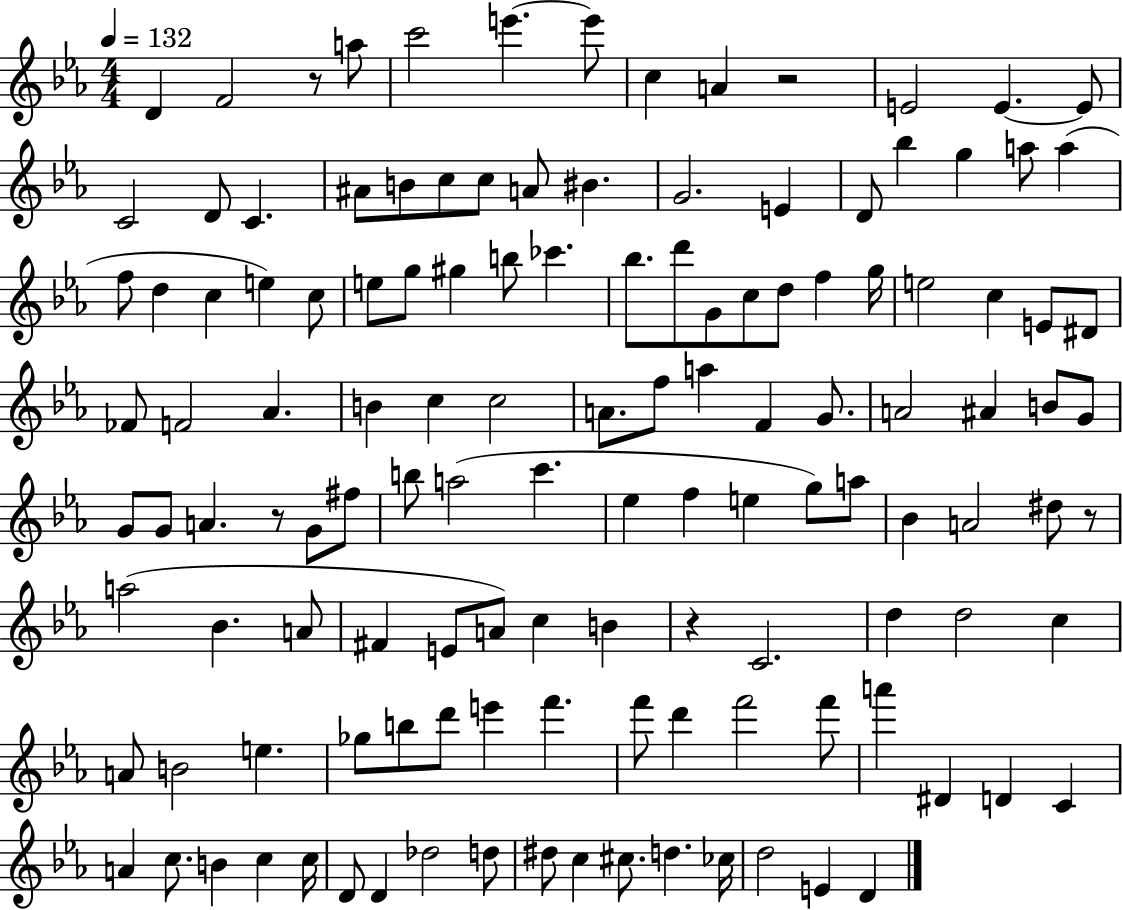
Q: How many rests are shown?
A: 5